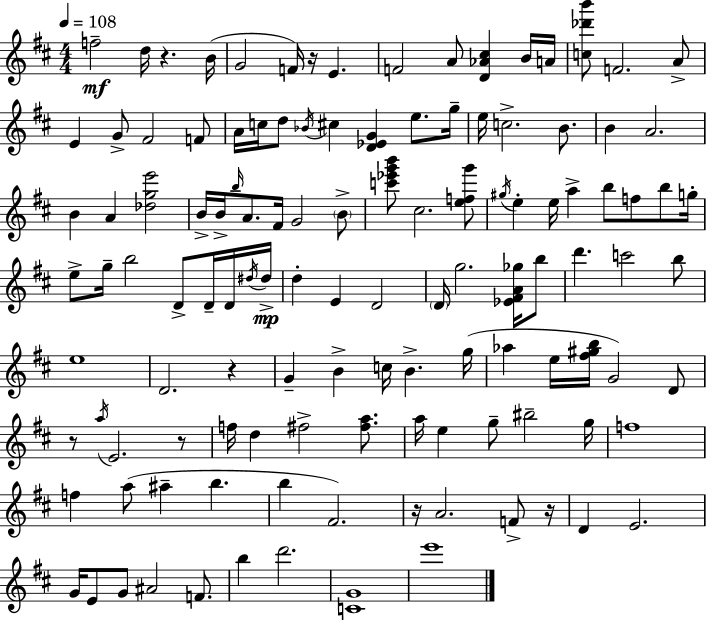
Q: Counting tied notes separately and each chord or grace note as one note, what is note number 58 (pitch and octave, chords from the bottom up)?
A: D4